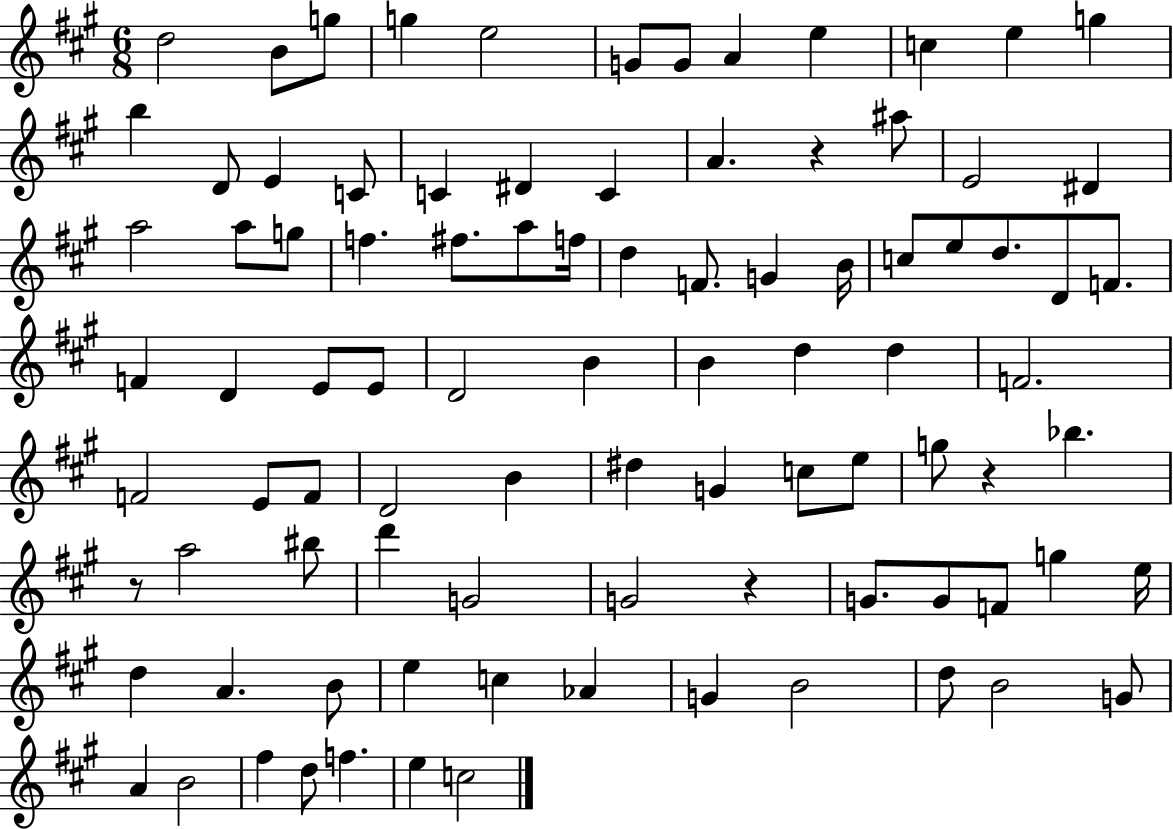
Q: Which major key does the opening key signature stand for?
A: A major